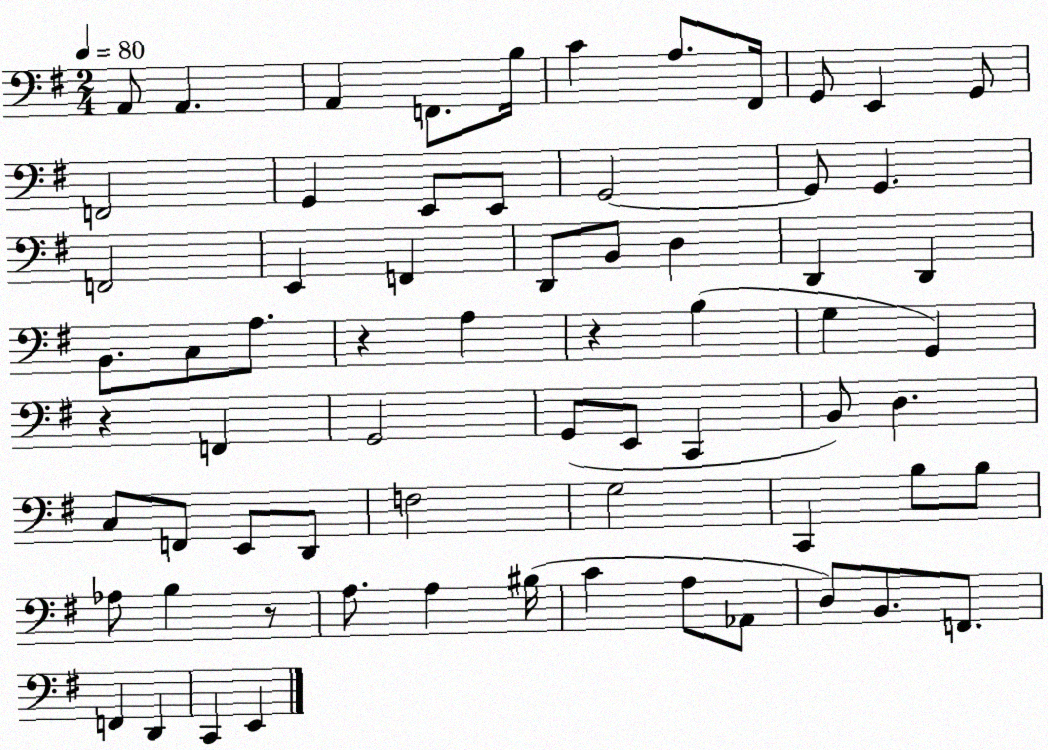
X:1
T:
M:2/4
L:1/8
Q:1/4=80
K:G clef=bass
A,, A,,3 | A,,2 =F,,3/2 B,/2 | C2 A,3/2 F,,/2 | G,, E,,2 G,, |
=F,,4 | G,,2 E,, E,, | G,,4- | G,, G,,3 |
=F,,4 | E,,2 =F,,2 | D,, B,, D,2 | D,,2 D,,2 |
B,,3/2 C, A,3/2 | z2 A,2 | z2 (B,2 | G,2 G,,2) |
z2 =F,,2 | G,,4 | (G,, E,, C,,2 | B,,) D,3 |
C, =F,, E,, D,, | =F,4 | G,4 | C,,2 B, B, |
_A, B,2 z | A,3/2 A,2 (^B,/2 | C2 A, _A,, | D,) B,,3/2 =F,,3/2 |
=F,,2 D,,2 | C,,2 E,,2 |]